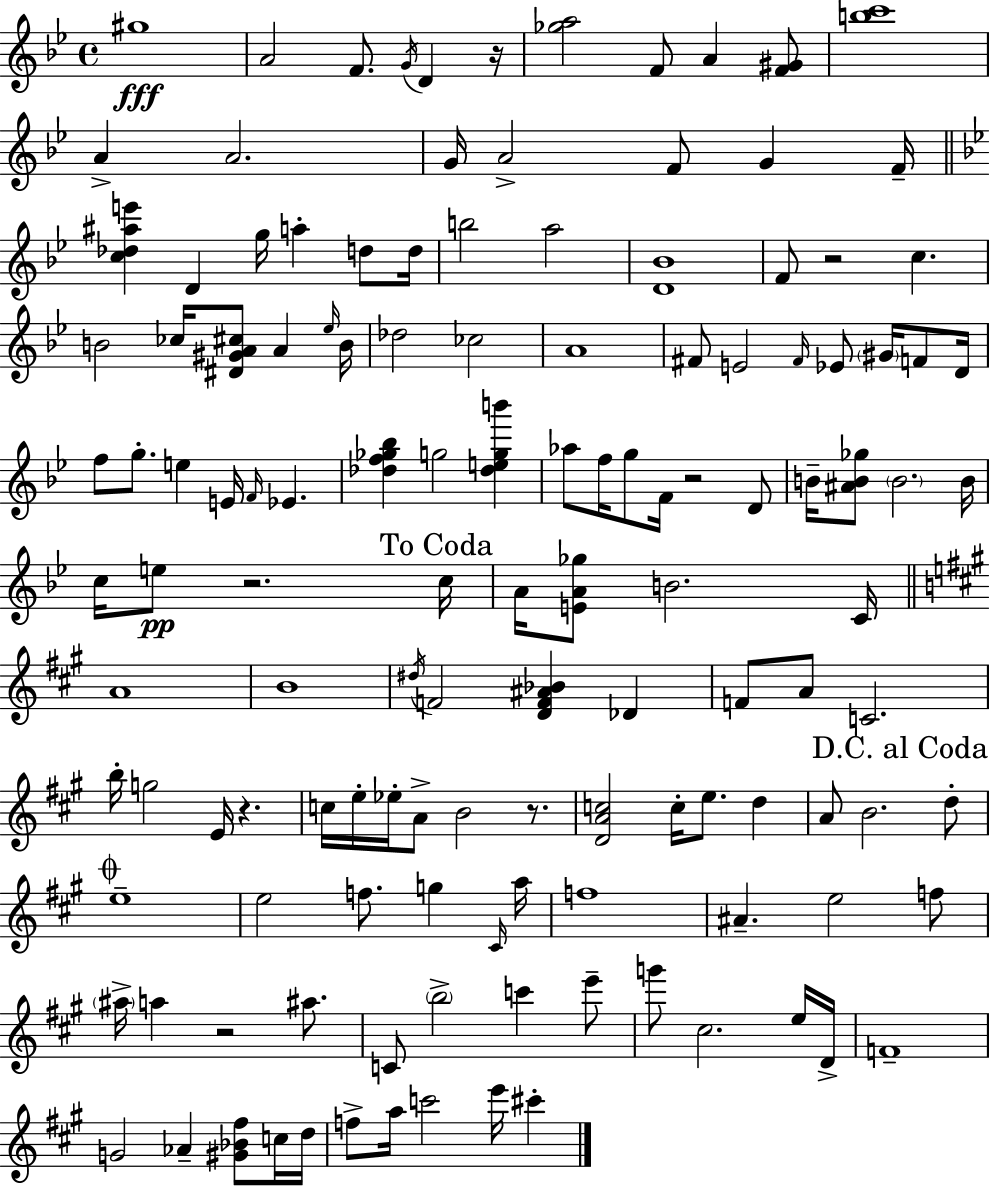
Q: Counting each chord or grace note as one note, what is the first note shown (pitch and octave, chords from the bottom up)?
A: G#5